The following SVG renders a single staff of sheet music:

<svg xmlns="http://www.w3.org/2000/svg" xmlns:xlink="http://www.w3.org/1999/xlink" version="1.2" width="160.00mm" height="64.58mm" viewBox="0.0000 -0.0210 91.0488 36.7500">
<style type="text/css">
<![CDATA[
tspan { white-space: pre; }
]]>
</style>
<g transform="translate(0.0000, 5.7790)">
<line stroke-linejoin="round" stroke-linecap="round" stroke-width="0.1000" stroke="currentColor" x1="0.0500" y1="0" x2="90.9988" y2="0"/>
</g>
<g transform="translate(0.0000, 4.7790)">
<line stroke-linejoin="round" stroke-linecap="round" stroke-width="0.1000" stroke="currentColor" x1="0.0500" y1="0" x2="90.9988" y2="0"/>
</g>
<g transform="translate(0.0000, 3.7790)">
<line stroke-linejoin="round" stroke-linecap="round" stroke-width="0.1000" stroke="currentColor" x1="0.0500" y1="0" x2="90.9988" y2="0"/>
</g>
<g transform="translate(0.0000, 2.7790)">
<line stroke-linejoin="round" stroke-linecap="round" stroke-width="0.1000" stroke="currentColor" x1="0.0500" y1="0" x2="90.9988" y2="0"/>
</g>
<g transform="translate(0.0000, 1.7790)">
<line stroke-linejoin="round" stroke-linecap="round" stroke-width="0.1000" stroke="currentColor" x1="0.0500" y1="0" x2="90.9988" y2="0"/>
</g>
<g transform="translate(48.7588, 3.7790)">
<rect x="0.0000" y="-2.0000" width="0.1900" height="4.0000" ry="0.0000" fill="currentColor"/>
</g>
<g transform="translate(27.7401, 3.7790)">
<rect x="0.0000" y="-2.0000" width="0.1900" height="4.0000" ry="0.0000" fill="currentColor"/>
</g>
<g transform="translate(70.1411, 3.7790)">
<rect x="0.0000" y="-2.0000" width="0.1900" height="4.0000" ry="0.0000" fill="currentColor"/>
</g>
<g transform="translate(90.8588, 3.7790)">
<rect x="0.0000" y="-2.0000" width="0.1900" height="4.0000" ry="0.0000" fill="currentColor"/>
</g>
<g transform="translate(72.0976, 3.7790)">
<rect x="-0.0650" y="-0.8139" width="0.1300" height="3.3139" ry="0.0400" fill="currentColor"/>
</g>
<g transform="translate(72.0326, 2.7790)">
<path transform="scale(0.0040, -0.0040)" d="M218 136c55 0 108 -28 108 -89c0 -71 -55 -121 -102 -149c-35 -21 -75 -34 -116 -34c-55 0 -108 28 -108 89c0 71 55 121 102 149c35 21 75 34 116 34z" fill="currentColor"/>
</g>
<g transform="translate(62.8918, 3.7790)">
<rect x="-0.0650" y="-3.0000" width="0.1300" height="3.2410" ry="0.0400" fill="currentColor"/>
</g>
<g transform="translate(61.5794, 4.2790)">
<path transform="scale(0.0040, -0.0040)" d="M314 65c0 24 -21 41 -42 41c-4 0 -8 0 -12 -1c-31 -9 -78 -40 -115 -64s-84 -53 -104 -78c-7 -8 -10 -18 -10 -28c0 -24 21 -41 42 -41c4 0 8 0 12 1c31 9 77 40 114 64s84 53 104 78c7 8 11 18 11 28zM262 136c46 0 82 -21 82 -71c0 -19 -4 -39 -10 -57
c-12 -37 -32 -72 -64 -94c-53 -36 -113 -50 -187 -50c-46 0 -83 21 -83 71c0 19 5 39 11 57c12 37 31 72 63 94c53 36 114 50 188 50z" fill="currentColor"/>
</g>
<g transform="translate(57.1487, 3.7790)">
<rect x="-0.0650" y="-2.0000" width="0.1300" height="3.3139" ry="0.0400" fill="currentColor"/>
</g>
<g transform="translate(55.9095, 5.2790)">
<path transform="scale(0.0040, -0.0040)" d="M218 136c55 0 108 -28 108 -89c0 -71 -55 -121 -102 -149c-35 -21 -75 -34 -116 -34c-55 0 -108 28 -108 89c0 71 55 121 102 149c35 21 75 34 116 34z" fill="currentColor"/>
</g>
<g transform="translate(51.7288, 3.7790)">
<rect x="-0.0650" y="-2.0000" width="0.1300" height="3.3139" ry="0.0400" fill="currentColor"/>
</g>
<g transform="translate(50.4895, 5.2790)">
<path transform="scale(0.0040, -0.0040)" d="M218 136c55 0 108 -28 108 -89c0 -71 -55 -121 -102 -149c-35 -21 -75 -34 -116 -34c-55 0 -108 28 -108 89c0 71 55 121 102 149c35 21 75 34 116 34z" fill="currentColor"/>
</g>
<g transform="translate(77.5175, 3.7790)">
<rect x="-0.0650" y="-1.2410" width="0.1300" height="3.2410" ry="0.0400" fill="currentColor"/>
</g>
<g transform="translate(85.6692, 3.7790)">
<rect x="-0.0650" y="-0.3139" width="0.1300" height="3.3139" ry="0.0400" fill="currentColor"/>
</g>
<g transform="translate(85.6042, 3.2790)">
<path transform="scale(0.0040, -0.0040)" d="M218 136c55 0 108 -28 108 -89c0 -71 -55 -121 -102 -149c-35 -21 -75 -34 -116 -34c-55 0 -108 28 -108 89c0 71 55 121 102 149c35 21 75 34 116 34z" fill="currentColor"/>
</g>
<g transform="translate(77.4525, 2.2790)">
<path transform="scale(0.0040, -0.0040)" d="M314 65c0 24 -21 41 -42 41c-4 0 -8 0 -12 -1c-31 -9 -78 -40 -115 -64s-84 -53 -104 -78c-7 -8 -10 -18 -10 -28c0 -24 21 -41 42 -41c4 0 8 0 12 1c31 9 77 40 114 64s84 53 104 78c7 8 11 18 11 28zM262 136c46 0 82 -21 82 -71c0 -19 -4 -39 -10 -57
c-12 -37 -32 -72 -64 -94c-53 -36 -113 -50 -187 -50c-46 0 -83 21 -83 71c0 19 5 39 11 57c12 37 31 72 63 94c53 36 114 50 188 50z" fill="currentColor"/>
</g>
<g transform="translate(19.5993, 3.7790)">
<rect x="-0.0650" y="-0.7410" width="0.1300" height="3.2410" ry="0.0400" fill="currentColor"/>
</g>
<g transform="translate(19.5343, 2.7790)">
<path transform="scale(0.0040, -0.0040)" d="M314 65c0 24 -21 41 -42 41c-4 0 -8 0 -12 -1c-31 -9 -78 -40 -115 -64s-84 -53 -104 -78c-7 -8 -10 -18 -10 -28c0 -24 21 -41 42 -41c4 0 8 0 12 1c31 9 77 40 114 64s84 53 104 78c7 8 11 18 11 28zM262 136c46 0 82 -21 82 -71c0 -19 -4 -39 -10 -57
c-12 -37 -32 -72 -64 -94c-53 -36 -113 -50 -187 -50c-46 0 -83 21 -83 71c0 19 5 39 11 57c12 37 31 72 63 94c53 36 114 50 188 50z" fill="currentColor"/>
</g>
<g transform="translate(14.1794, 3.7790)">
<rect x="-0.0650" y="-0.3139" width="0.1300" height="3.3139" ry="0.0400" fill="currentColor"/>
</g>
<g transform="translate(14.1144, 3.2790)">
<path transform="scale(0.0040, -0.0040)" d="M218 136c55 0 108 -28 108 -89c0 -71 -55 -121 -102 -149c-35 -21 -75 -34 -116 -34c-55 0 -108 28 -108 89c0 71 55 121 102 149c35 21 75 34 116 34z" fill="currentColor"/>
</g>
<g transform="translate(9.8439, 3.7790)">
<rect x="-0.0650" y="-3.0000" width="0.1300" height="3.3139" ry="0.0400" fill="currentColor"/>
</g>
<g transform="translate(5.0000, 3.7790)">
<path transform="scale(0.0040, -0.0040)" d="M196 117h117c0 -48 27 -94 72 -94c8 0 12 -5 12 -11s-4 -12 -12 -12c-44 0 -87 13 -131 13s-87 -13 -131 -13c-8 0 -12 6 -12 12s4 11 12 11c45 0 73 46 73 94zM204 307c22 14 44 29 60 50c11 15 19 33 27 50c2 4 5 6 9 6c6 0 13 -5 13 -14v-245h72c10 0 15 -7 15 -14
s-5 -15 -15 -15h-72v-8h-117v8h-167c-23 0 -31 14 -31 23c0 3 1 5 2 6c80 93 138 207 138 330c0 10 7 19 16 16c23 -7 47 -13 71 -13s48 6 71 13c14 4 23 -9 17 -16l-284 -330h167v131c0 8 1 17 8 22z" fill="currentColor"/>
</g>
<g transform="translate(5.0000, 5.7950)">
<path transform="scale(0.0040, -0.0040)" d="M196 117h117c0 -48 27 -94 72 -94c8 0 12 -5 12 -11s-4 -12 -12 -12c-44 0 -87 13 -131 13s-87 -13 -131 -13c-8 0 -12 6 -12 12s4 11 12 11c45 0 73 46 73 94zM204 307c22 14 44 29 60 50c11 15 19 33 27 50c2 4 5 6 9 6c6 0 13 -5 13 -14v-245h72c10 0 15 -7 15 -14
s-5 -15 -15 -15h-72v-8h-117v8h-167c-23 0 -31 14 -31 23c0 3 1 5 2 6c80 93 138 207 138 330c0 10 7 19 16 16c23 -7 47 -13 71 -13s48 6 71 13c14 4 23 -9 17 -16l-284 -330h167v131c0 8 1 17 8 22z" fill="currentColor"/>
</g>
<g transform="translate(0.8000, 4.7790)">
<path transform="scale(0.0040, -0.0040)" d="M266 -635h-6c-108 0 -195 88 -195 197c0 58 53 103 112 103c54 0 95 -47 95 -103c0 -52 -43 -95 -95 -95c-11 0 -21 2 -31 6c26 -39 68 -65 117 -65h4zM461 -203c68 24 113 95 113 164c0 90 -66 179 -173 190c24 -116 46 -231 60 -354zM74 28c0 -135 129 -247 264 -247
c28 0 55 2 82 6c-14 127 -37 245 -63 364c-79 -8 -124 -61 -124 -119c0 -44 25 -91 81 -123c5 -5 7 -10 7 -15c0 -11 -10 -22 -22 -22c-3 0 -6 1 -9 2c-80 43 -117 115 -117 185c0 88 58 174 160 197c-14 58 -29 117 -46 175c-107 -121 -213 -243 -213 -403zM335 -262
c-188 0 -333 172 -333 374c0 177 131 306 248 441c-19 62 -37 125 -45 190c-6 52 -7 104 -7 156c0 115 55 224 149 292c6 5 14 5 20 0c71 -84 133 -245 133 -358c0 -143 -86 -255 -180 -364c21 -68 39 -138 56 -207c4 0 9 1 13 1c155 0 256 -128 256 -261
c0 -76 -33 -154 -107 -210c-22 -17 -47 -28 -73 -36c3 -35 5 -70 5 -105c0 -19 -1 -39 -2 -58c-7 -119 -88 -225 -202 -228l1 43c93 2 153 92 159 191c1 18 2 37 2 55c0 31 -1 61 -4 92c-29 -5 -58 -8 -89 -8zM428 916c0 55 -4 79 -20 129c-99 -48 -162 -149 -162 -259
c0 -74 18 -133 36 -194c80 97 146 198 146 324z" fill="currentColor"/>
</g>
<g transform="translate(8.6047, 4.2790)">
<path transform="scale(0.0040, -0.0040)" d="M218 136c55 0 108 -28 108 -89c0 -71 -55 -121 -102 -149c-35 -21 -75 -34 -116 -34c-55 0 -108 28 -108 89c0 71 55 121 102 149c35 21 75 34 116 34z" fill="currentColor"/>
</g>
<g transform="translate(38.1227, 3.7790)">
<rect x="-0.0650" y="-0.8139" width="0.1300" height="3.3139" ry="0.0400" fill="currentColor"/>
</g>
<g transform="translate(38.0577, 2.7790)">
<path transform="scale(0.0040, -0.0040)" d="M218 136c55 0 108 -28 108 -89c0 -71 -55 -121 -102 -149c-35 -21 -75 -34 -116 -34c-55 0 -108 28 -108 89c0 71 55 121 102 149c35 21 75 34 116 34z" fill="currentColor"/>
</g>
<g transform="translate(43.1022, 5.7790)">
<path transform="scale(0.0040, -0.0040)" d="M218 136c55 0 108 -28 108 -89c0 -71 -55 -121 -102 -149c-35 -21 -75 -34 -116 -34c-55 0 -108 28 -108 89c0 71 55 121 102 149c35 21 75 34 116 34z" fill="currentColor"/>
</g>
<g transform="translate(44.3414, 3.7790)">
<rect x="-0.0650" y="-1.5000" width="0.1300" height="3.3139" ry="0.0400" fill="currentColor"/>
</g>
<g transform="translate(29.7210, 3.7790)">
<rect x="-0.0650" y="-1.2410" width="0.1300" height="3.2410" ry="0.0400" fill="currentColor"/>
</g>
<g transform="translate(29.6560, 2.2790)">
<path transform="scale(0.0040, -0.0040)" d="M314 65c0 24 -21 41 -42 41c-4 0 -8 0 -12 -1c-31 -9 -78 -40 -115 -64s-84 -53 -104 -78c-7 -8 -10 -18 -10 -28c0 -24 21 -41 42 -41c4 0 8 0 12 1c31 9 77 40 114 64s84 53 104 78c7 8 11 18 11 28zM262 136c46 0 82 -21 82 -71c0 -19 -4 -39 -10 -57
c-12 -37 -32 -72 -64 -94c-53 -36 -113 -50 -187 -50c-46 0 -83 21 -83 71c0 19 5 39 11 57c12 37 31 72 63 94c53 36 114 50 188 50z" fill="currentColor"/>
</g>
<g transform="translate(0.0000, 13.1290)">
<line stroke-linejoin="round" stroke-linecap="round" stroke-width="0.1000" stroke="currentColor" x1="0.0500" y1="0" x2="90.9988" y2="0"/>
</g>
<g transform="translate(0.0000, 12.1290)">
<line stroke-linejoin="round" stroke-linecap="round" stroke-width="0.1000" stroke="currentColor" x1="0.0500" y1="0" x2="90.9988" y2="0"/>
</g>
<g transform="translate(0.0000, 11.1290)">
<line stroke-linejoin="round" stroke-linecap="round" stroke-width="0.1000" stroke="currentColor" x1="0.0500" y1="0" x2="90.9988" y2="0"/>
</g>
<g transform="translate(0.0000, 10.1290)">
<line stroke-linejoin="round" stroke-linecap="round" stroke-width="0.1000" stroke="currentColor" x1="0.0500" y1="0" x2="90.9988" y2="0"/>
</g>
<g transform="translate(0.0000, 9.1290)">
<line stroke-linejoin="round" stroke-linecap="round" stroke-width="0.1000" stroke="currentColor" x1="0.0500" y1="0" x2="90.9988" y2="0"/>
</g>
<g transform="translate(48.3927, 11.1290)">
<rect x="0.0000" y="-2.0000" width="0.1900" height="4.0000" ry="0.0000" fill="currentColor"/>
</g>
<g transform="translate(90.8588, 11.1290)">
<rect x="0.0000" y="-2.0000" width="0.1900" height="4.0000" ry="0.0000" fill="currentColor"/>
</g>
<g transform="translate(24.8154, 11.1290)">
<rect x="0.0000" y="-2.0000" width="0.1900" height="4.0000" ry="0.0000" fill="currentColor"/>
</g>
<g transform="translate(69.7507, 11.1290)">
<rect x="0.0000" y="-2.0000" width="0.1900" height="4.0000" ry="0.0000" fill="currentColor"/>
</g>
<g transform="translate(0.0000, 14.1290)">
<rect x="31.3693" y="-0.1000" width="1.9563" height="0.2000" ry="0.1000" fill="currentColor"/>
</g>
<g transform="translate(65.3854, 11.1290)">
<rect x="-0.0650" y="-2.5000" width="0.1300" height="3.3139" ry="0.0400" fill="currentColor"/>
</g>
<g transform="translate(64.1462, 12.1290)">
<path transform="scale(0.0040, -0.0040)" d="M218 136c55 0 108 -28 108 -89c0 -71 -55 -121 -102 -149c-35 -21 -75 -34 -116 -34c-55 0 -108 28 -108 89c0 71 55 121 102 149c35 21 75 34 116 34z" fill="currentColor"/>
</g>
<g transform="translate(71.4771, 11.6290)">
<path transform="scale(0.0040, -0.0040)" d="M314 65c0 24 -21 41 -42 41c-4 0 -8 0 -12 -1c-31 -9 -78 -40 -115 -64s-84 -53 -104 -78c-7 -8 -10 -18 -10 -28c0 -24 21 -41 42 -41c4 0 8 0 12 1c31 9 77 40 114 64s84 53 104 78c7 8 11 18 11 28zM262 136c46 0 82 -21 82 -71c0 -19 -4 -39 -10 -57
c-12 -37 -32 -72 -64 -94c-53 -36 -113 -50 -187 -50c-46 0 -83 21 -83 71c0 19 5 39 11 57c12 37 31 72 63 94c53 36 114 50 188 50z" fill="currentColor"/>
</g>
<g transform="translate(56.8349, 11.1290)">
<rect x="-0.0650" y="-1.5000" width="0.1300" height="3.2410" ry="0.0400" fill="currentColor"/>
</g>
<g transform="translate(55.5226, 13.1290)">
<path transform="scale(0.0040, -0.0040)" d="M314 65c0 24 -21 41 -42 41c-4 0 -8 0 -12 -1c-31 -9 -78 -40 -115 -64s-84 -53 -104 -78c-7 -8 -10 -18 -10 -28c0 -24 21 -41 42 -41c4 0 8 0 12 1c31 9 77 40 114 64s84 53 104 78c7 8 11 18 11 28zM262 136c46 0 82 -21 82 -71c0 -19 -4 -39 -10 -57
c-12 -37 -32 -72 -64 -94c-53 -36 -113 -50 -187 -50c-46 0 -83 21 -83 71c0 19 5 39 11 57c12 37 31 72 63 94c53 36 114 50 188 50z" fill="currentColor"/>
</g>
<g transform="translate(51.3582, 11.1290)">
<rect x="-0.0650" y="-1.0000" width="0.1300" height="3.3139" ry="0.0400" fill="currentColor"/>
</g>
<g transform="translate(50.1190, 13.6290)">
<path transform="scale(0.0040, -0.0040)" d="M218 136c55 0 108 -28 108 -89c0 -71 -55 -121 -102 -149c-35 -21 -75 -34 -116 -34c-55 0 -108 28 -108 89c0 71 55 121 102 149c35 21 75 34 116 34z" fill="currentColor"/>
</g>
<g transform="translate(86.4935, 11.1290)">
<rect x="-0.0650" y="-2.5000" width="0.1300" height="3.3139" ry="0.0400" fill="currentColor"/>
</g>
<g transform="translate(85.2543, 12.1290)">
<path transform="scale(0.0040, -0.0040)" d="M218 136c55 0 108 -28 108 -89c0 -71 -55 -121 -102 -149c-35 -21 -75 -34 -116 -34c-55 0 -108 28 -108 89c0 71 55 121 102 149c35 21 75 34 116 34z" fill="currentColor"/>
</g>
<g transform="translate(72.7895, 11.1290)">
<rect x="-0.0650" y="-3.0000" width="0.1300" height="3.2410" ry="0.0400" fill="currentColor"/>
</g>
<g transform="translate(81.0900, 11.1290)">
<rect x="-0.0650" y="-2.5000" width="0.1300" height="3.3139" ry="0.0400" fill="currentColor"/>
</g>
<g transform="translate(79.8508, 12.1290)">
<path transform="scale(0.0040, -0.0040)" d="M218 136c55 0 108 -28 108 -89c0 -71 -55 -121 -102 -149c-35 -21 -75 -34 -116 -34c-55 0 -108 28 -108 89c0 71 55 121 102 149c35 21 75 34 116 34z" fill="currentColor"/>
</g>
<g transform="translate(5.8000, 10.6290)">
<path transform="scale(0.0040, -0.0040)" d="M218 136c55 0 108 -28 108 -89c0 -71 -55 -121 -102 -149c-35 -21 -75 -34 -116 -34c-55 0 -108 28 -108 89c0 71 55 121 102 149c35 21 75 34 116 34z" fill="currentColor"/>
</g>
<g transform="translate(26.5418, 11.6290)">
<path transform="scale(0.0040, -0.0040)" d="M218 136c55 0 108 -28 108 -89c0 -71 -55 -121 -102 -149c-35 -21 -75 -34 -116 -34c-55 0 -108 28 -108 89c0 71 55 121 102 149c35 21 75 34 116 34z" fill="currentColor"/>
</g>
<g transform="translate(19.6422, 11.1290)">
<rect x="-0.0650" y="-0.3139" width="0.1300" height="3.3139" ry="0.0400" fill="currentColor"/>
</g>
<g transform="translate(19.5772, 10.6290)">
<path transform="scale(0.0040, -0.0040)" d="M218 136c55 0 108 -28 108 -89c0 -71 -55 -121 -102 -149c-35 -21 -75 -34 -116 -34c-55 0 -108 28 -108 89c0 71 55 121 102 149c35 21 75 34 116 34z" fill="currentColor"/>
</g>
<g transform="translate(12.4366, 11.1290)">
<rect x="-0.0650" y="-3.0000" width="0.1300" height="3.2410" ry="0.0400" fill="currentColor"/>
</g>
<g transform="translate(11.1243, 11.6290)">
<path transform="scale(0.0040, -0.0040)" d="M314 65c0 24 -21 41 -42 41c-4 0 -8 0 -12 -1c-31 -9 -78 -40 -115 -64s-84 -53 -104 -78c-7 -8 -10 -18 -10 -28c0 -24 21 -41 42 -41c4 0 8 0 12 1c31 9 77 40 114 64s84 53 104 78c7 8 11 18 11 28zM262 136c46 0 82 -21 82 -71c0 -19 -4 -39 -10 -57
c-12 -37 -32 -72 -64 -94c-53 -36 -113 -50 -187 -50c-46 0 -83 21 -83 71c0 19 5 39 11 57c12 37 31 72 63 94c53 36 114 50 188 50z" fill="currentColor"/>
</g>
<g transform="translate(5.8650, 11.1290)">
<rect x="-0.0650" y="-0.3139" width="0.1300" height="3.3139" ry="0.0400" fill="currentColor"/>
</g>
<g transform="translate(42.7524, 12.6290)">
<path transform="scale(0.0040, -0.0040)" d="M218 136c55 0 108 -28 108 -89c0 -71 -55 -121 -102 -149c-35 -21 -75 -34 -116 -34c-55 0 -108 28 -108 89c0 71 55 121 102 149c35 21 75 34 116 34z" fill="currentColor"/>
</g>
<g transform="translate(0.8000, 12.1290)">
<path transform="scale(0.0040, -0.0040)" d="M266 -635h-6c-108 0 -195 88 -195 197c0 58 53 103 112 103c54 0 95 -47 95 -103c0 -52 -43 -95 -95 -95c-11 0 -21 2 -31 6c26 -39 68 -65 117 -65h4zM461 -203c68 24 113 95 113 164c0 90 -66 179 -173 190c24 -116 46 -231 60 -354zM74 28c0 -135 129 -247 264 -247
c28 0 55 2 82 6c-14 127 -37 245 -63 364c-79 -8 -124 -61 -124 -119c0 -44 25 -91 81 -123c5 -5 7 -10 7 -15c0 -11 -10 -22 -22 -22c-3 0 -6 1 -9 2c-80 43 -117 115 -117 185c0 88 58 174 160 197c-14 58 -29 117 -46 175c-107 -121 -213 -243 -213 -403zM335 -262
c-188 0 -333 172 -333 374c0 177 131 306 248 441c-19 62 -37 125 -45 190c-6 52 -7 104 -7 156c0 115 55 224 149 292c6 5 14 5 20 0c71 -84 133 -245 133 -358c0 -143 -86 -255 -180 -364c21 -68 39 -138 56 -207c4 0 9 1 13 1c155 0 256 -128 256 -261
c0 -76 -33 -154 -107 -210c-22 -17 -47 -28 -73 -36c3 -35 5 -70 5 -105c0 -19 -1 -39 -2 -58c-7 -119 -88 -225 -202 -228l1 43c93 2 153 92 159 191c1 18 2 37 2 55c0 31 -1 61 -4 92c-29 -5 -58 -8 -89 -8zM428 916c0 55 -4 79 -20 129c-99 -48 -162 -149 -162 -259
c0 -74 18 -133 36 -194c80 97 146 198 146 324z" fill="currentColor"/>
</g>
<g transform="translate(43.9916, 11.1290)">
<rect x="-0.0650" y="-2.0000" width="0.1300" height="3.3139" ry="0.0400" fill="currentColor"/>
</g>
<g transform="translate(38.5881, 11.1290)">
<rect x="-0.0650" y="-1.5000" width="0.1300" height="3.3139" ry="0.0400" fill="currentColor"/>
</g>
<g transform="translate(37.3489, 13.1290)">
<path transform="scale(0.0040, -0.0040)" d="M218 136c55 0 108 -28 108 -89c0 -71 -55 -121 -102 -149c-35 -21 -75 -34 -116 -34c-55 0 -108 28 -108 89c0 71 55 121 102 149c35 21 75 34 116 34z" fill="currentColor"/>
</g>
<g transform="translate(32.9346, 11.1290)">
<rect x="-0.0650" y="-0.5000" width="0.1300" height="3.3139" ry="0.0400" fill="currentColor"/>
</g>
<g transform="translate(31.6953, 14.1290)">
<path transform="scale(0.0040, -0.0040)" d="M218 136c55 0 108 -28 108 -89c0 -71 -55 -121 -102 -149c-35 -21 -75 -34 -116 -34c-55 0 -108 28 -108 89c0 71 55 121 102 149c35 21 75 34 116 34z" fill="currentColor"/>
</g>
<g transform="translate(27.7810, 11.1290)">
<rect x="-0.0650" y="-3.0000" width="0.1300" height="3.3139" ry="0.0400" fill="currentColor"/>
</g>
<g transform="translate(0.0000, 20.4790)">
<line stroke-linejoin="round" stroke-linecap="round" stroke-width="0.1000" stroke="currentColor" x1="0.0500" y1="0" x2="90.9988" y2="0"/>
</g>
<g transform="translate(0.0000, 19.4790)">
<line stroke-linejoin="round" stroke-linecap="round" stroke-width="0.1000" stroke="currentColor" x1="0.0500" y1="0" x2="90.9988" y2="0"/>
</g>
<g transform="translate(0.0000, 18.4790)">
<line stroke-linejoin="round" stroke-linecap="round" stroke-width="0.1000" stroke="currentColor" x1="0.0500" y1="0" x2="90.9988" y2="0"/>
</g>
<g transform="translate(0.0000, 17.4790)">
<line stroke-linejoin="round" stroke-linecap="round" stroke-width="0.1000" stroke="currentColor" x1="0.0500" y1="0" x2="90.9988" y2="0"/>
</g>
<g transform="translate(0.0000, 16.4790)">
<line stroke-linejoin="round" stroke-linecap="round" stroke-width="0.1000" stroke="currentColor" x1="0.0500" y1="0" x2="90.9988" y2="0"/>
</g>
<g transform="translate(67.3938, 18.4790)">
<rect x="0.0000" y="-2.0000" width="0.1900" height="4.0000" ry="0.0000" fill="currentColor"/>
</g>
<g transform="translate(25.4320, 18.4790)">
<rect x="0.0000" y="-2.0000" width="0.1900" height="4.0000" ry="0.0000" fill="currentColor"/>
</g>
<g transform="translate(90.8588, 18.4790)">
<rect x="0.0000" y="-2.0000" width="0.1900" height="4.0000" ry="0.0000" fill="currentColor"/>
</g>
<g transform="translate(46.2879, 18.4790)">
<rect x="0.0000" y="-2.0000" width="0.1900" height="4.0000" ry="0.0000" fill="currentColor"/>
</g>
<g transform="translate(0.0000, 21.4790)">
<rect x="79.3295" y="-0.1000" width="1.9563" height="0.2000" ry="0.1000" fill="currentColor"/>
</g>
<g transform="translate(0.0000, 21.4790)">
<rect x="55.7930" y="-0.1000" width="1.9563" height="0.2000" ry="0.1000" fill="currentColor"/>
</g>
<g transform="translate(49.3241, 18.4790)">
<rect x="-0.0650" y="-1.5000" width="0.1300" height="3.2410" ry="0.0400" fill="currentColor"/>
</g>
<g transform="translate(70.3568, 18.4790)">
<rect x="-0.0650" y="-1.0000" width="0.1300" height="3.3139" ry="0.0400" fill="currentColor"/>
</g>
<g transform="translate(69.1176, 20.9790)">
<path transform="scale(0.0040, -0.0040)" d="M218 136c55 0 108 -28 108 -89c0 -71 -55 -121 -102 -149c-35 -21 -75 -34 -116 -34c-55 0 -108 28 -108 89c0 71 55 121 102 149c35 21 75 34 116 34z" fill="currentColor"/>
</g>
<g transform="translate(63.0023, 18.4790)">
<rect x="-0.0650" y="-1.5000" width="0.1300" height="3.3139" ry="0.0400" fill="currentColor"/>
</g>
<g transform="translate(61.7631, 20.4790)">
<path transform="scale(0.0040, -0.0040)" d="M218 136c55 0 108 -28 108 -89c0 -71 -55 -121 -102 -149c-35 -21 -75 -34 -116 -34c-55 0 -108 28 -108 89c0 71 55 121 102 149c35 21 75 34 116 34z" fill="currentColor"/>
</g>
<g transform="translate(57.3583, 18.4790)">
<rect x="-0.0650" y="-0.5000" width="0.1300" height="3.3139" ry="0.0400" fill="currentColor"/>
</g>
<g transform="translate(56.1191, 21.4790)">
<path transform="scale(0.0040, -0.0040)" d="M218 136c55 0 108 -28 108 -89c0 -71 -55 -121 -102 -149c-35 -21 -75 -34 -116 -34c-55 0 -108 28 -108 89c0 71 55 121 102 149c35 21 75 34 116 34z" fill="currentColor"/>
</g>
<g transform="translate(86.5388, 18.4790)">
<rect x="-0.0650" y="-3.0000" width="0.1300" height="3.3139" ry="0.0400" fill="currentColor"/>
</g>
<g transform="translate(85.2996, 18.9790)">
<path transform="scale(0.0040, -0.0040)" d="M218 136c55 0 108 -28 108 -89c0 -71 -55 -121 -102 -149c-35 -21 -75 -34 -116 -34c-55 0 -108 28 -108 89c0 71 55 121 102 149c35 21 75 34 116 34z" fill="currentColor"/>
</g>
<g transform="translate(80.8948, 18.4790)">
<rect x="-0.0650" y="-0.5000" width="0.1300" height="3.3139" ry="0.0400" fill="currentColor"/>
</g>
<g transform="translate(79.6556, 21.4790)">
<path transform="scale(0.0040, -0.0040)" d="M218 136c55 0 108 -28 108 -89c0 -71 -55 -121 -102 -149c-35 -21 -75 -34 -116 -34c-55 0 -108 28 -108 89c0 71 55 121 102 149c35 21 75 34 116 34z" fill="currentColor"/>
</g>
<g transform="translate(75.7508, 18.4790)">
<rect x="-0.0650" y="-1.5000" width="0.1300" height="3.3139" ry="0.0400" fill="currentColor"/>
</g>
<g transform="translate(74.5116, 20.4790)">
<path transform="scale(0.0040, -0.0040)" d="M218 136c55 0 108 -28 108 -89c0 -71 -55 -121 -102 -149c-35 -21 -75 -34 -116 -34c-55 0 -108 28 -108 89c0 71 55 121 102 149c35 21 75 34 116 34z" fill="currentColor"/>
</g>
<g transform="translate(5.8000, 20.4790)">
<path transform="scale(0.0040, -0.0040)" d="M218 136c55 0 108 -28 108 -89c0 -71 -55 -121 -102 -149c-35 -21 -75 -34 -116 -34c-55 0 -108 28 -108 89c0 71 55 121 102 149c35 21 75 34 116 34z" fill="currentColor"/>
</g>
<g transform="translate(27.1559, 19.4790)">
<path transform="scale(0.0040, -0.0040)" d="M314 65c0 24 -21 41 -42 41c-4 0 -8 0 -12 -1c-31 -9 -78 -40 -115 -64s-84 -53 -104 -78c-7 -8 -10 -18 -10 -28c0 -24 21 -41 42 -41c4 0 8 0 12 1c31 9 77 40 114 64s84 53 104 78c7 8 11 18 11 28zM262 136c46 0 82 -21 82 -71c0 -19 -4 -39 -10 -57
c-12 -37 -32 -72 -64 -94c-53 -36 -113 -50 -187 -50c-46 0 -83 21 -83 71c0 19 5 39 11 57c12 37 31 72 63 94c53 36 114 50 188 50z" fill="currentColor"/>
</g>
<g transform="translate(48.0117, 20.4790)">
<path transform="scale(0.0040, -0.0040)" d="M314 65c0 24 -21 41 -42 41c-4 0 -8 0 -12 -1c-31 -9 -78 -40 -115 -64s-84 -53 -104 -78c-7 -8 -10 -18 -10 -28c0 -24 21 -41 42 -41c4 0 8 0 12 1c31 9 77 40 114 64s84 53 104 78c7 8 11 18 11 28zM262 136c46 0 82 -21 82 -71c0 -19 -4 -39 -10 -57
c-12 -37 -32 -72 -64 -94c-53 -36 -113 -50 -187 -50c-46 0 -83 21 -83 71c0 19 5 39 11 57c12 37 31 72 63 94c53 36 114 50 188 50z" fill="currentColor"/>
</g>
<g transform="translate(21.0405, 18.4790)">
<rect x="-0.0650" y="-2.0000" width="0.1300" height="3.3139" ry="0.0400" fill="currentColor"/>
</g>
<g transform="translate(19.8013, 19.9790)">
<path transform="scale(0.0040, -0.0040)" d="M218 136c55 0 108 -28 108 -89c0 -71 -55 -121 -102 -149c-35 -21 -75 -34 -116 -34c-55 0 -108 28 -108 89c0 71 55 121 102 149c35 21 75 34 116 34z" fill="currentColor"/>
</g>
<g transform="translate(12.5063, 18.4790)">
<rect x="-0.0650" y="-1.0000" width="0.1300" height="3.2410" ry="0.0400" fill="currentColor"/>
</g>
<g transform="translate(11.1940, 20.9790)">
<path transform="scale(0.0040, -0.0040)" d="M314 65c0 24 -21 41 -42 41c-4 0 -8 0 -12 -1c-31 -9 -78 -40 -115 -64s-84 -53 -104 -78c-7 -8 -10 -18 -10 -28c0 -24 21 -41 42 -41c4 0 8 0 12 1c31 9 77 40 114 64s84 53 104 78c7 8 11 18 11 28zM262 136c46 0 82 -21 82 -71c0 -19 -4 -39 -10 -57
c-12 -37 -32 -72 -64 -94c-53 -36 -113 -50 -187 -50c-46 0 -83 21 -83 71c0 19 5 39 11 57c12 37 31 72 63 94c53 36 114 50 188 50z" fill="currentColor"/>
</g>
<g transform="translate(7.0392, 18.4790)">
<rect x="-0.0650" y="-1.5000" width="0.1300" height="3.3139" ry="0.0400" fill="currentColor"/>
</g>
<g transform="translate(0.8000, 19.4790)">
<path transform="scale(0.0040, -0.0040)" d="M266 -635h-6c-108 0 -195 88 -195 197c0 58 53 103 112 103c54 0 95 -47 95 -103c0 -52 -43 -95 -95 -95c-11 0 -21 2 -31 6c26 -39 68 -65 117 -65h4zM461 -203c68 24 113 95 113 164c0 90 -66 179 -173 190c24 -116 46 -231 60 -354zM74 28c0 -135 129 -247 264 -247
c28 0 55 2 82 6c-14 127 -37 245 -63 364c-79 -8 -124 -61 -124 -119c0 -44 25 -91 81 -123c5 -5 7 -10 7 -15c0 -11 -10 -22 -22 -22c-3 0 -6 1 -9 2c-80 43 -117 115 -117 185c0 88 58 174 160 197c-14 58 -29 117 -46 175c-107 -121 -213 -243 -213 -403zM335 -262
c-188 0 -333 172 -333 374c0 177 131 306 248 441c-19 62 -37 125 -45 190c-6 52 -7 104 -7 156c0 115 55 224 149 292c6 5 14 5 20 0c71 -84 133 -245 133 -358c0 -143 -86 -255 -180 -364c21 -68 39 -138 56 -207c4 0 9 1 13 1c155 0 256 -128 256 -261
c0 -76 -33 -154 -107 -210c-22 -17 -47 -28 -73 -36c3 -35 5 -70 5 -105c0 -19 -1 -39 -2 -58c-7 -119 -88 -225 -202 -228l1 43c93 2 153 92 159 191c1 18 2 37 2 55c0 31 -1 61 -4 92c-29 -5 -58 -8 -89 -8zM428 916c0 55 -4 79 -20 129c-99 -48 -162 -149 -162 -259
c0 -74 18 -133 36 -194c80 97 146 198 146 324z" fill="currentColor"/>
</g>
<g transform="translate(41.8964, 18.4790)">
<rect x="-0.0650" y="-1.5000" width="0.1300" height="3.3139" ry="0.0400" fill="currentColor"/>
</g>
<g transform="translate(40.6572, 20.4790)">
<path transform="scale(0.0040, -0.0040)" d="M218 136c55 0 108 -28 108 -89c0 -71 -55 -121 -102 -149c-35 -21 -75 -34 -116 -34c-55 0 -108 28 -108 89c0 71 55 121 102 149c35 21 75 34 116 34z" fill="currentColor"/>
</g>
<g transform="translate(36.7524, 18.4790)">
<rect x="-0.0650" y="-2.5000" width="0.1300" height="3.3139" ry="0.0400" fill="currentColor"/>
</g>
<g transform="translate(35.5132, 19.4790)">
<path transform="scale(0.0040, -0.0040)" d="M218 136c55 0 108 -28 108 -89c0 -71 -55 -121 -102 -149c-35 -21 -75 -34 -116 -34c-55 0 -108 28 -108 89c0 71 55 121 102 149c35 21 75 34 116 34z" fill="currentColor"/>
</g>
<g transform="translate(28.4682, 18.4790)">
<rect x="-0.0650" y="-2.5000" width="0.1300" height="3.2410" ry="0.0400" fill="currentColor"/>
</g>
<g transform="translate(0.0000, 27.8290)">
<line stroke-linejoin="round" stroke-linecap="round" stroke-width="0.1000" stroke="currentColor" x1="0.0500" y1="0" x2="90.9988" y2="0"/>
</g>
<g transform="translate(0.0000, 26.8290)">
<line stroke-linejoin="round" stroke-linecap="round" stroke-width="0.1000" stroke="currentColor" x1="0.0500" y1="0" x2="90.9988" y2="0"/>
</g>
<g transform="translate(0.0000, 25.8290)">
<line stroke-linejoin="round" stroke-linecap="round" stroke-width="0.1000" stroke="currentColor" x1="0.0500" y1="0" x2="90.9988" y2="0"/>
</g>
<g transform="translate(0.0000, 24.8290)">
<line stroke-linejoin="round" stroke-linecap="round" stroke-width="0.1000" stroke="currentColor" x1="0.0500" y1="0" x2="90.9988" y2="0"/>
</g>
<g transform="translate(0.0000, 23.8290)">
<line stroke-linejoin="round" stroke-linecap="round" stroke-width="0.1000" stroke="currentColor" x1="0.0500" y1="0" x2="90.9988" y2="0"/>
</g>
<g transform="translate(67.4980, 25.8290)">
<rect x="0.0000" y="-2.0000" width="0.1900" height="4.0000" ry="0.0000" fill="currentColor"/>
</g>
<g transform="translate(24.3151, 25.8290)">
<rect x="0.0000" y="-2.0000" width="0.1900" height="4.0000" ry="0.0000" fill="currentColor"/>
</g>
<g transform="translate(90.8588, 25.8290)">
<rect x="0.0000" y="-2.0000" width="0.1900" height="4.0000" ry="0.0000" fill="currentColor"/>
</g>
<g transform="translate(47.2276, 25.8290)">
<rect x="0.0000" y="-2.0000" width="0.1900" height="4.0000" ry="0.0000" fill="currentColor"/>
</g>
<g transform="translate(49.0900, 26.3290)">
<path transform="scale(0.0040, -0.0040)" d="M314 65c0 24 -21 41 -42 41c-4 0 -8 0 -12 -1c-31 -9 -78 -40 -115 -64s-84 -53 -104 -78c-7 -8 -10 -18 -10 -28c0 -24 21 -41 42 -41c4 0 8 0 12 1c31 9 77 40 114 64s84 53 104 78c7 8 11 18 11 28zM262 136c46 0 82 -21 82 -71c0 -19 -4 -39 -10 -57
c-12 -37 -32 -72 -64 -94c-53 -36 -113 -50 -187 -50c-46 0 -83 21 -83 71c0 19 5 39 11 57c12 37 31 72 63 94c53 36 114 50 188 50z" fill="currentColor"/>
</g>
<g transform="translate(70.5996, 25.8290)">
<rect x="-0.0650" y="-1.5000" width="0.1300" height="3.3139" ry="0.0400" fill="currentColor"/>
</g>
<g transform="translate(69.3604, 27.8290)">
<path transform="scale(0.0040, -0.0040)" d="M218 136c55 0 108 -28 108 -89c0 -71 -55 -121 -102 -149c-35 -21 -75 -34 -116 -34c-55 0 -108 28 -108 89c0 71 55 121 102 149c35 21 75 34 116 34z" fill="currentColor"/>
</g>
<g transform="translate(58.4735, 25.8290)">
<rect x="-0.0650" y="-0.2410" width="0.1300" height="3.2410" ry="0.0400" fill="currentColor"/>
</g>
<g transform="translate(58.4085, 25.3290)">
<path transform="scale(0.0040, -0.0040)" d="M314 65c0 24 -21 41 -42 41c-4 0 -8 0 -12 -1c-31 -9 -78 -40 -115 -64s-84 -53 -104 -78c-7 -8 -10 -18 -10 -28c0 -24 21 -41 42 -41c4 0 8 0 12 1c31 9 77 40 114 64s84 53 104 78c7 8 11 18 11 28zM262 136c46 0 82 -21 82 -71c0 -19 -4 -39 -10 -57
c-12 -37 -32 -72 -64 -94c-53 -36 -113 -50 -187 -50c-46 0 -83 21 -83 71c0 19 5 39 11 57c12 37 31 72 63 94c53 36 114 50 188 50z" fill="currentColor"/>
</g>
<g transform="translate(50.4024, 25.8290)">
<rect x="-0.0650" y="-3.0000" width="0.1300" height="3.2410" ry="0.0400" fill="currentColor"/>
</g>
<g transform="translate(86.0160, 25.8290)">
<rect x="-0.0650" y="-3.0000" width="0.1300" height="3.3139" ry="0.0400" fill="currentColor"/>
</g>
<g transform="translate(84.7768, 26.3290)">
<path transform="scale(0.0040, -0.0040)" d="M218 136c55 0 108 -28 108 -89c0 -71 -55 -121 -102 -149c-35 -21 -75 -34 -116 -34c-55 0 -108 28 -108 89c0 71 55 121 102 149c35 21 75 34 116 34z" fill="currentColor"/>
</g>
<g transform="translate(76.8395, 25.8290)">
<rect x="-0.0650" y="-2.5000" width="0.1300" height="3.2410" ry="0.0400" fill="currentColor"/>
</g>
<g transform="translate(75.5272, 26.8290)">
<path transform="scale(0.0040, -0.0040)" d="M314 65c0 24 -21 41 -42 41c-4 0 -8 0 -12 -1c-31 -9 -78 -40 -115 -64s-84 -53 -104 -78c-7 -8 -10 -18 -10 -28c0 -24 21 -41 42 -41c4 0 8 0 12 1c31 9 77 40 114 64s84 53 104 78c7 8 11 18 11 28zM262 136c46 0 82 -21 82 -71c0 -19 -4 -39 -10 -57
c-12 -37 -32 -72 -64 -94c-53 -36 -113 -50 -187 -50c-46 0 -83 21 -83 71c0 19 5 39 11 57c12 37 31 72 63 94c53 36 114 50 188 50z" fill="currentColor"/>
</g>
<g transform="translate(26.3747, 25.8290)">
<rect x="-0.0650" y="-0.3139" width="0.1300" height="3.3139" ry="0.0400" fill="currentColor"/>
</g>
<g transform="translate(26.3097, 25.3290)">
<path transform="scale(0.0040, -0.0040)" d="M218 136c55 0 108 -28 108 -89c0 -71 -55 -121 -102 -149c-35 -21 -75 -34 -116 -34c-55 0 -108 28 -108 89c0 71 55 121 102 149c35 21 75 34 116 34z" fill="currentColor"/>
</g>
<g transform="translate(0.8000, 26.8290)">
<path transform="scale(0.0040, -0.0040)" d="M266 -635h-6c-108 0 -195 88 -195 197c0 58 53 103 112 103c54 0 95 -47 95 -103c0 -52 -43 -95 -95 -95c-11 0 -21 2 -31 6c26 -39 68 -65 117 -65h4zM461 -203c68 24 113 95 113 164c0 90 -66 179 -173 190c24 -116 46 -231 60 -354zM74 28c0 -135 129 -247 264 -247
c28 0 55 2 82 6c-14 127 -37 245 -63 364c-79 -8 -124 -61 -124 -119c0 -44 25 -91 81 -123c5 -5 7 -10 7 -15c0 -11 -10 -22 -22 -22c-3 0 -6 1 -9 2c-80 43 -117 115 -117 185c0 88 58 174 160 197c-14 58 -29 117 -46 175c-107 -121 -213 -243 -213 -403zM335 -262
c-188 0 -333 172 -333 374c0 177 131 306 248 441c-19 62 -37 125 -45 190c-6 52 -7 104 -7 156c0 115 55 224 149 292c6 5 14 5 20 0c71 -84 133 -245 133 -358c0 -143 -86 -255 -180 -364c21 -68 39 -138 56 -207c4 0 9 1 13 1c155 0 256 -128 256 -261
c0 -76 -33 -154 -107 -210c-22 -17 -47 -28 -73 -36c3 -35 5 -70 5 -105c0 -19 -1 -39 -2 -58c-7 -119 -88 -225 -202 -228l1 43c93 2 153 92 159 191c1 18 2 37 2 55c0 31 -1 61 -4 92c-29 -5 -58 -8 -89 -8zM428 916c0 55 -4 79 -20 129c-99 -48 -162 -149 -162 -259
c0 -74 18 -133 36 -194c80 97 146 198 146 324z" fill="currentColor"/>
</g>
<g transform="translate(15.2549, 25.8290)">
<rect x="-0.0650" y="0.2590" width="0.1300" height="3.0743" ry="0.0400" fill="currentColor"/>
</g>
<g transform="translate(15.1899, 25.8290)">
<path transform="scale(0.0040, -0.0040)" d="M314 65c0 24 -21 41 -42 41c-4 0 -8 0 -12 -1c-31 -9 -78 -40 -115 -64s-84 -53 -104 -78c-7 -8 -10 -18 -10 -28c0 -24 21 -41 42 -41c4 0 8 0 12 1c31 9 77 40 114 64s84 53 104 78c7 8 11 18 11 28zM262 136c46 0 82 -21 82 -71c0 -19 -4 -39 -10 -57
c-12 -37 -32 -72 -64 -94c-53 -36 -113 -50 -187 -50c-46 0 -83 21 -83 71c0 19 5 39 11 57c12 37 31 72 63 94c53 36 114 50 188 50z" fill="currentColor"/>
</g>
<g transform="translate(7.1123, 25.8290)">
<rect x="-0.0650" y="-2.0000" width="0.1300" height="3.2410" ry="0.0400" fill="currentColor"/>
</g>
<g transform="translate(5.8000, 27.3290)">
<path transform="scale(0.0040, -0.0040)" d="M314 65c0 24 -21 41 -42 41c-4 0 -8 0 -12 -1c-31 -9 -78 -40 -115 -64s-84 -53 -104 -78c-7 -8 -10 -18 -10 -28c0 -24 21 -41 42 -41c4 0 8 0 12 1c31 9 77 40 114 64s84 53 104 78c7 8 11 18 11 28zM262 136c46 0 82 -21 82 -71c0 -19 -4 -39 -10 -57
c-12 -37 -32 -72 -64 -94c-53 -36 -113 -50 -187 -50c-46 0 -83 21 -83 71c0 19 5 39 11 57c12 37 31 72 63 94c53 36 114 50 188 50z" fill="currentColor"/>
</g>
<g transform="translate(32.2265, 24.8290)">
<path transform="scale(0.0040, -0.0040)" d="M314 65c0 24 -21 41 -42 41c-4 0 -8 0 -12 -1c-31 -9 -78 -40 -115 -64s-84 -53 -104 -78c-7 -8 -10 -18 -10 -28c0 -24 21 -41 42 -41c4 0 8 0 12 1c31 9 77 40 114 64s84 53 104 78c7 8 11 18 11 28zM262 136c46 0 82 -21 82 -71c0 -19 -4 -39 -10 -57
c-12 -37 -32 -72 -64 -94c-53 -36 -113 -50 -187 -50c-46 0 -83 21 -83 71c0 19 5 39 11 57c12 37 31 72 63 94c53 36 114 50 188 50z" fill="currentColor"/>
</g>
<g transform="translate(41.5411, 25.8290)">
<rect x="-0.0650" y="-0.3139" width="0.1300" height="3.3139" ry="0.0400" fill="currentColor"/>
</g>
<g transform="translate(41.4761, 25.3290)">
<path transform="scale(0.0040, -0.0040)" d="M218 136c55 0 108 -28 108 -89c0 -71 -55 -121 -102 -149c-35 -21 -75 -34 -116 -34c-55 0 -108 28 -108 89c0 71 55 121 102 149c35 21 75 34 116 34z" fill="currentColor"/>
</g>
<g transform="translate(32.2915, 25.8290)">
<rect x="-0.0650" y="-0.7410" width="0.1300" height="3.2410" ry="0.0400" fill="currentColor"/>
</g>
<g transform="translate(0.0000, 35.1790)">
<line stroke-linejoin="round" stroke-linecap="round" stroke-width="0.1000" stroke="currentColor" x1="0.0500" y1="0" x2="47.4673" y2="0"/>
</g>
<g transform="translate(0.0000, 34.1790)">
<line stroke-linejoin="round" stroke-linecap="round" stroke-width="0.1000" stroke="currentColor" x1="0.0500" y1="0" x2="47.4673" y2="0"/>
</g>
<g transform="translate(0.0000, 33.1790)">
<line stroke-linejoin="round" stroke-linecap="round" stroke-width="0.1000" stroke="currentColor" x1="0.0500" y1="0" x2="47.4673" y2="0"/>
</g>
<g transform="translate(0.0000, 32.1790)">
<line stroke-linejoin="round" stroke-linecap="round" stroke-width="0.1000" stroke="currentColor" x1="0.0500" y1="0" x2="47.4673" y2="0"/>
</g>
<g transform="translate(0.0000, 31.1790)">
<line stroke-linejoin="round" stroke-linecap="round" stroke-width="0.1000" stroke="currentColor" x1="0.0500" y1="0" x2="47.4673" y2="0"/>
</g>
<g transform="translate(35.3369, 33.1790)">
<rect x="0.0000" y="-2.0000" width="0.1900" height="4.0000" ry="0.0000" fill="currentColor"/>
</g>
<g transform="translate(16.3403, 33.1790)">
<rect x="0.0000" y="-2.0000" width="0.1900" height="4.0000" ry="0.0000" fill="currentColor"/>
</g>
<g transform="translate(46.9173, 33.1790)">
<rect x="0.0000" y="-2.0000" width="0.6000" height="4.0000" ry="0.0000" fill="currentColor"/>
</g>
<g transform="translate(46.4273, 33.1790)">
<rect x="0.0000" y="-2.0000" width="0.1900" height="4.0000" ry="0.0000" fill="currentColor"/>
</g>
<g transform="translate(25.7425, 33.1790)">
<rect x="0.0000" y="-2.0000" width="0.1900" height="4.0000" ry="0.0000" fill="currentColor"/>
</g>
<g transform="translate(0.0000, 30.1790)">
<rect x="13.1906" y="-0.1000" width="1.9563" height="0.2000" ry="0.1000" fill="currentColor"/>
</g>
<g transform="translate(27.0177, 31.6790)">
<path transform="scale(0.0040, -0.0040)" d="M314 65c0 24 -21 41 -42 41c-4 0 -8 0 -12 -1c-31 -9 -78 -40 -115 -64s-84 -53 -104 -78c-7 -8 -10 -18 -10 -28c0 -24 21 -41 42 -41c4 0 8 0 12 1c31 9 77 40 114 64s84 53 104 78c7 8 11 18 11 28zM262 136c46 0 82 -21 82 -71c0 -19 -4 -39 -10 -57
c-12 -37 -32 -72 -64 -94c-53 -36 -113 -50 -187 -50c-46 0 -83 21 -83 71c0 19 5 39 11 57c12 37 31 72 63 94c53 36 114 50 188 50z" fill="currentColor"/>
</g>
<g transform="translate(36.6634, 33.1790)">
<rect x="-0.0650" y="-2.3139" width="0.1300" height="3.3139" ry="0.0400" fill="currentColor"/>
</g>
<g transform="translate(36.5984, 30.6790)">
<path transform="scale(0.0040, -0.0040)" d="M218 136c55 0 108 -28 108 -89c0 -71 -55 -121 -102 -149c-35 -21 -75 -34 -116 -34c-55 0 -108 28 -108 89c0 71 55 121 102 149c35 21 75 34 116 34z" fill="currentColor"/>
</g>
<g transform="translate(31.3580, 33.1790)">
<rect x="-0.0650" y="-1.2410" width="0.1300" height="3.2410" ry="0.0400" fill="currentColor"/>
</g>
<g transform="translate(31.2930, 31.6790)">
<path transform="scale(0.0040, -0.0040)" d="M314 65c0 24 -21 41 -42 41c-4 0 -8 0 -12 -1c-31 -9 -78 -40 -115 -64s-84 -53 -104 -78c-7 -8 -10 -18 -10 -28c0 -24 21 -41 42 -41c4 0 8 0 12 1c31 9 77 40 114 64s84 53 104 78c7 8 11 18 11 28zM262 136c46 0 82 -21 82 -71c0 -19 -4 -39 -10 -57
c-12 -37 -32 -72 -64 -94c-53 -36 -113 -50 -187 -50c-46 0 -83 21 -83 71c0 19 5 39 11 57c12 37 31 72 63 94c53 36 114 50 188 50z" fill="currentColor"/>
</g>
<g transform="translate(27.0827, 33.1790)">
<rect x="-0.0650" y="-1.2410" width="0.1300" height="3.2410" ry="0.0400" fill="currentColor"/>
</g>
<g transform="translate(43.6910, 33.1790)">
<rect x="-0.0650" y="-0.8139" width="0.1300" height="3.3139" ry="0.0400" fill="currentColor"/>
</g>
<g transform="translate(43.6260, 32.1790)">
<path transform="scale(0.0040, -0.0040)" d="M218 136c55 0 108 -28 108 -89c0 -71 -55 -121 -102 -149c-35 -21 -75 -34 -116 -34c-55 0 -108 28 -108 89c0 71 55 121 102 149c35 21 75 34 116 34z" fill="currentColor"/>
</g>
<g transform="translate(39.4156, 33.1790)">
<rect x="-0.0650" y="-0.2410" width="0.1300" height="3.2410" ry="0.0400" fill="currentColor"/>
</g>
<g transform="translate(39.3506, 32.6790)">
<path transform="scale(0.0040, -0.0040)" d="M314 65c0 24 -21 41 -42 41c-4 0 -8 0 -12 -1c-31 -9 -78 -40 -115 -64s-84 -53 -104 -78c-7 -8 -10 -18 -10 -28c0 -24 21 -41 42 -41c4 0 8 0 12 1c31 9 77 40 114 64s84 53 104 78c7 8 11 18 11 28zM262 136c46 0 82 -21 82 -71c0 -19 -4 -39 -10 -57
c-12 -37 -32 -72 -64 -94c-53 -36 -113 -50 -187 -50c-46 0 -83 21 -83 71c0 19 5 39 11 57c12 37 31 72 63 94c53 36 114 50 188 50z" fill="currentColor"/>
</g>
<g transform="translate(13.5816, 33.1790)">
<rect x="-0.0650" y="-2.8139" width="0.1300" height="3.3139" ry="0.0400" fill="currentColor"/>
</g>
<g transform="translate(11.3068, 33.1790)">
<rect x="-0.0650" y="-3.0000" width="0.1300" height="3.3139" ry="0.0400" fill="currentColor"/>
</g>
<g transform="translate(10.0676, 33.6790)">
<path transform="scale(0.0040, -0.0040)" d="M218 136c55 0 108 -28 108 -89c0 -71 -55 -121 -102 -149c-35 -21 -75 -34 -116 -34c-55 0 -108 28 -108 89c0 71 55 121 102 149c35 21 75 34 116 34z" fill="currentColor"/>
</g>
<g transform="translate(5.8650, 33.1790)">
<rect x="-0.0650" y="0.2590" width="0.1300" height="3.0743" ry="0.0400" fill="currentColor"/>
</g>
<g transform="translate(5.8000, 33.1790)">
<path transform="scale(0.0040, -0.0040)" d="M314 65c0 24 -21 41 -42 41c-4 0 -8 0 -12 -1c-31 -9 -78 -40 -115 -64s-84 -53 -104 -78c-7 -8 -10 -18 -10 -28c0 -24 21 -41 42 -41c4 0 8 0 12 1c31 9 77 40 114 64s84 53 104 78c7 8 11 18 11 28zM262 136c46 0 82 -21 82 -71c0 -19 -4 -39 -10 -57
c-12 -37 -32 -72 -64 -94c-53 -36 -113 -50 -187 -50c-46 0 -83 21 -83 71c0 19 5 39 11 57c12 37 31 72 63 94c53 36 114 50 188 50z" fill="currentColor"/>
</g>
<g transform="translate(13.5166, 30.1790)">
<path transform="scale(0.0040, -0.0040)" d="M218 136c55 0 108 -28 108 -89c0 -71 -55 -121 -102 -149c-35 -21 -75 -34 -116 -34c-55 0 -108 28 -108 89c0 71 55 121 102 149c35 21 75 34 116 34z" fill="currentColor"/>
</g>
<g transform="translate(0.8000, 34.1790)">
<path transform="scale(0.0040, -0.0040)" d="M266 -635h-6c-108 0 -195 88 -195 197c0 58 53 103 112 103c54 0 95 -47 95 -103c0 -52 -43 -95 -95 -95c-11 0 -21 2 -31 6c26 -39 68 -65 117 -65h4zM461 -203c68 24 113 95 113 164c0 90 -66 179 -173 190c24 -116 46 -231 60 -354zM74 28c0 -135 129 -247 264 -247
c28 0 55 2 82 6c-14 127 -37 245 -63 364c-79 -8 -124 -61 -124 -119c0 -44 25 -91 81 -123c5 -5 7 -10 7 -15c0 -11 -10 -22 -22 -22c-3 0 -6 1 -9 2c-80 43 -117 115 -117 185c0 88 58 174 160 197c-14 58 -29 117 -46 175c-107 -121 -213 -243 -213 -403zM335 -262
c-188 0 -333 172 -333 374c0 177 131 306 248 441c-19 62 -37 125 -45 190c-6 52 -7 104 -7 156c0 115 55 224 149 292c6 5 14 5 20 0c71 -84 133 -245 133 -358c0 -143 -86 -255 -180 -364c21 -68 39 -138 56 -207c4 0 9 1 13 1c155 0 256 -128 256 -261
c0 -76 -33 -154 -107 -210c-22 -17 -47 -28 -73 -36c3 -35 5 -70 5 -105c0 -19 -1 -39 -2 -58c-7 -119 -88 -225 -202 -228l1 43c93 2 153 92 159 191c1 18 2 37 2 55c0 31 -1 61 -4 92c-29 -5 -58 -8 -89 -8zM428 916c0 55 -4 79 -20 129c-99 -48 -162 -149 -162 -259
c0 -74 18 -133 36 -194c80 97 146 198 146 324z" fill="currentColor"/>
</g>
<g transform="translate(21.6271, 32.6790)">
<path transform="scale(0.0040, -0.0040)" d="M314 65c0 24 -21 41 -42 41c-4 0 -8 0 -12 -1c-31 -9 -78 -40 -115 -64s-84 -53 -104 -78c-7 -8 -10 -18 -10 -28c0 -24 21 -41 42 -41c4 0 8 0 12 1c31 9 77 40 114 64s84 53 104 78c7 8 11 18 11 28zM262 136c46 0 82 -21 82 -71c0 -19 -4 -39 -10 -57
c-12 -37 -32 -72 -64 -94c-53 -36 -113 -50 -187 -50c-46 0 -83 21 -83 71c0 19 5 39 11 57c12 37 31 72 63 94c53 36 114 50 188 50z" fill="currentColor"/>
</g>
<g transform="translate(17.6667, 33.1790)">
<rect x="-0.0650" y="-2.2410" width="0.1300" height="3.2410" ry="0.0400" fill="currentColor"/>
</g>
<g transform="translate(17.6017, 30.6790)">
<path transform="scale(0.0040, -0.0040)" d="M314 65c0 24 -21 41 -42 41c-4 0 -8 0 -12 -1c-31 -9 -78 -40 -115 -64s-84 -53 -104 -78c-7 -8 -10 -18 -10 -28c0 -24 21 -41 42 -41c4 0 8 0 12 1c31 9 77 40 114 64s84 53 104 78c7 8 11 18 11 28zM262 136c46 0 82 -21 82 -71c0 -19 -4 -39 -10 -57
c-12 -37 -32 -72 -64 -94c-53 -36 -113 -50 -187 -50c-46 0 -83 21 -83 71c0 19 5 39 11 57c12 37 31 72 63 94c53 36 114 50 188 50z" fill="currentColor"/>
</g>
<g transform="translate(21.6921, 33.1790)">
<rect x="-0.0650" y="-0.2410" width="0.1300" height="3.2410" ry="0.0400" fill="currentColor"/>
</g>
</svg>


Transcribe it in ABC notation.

X:1
T:
M:4/4
L:1/8
K:C
A2 c2 d4 | e4 d2 E2 | F2 F2 A4 | d2 e4 c2 |
c2 A4 c2 | A2 C2 E2 F2 | D2 E4 G2 | A4 G2 G2 |
E2 D4 F2 | G4 G2 E2 | E4 C2 E2 | D2 E2 C2 A2 |
F4 B4 | c2 d4 c2 | A4 c4 | E2 G4 A2 |
B4 A2 a2 | g4 c4 | e4 e4 | g2 c4 d2 |]